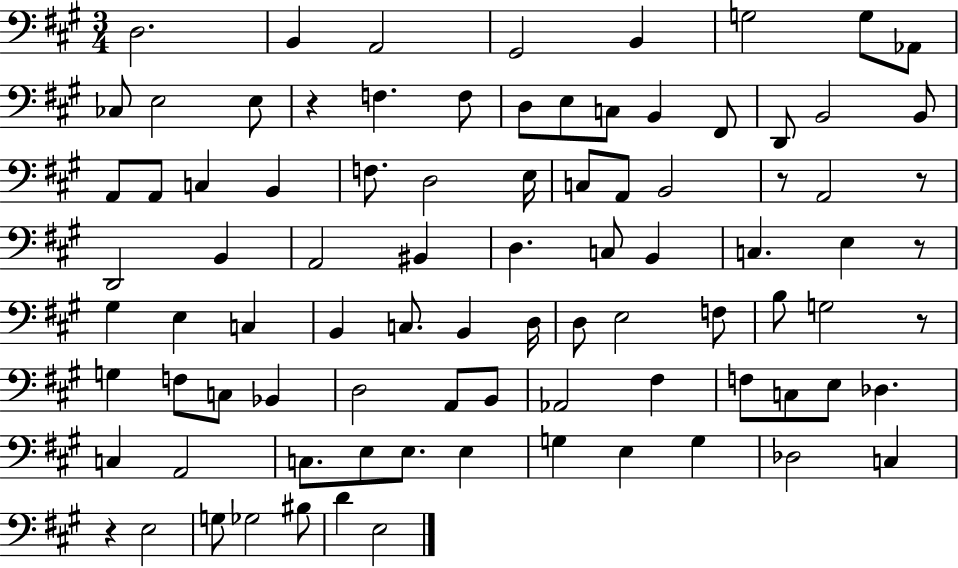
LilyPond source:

{
  \clef bass
  \numericTimeSignature
  \time 3/4
  \key a \major
  d2. | b,4 a,2 | gis,2 b,4 | g2 g8 aes,8 | \break ces8 e2 e8 | r4 f4. f8 | d8 e8 c8 b,4 fis,8 | d,8 b,2 b,8 | \break a,8 a,8 c4 b,4 | f8. d2 e16 | c8 a,8 b,2 | r8 a,2 r8 | \break d,2 b,4 | a,2 bis,4 | d4. c8 b,4 | c4. e4 r8 | \break gis4 e4 c4 | b,4 c8. b,4 d16 | d8 e2 f8 | b8 g2 r8 | \break g4 f8 c8 bes,4 | d2 a,8 b,8 | aes,2 fis4 | f8 c8 e8 des4. | \break c4 a,2 | c8. e8 e8. e4 | g4 e4 g4 | des2 c4 | \break r4 e2 | g8 ges2 bis8 | d'4 e2 | \bar "|."
}